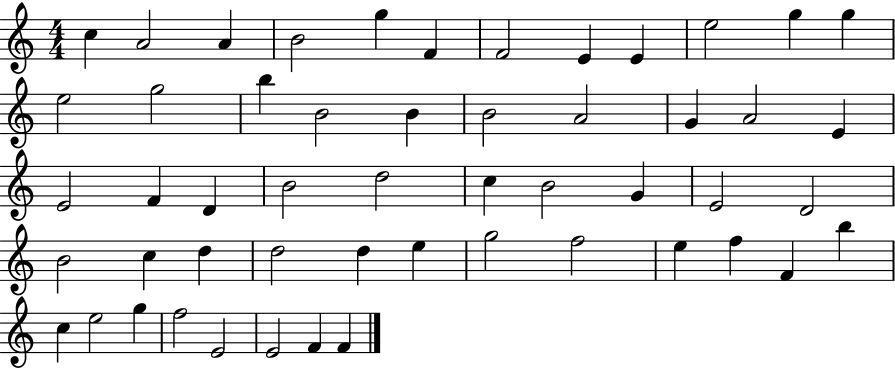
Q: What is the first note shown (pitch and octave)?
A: C5